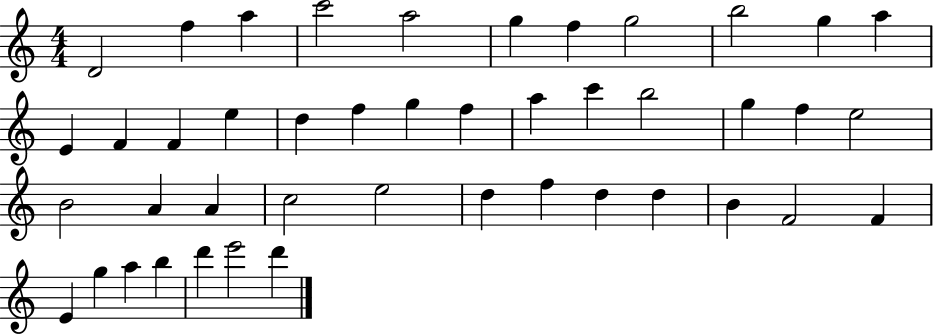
X:1
T:
M:4/4
L:1/8
K:C
D4 f2 a2 | c'4 a4 | g2 f2 g4 | b4 g2 a2 |
E2 F2 F2 e2 | d2 f2 g2 f2 | a2 c'2 b4 | g2 f2 e4 |
B4 A2 A2 | c4 e4 | d2 f2 d2 d2 | B2 F4 F2 |
E2 g2 a2 b2 | d'2 e'4 d'2 |]